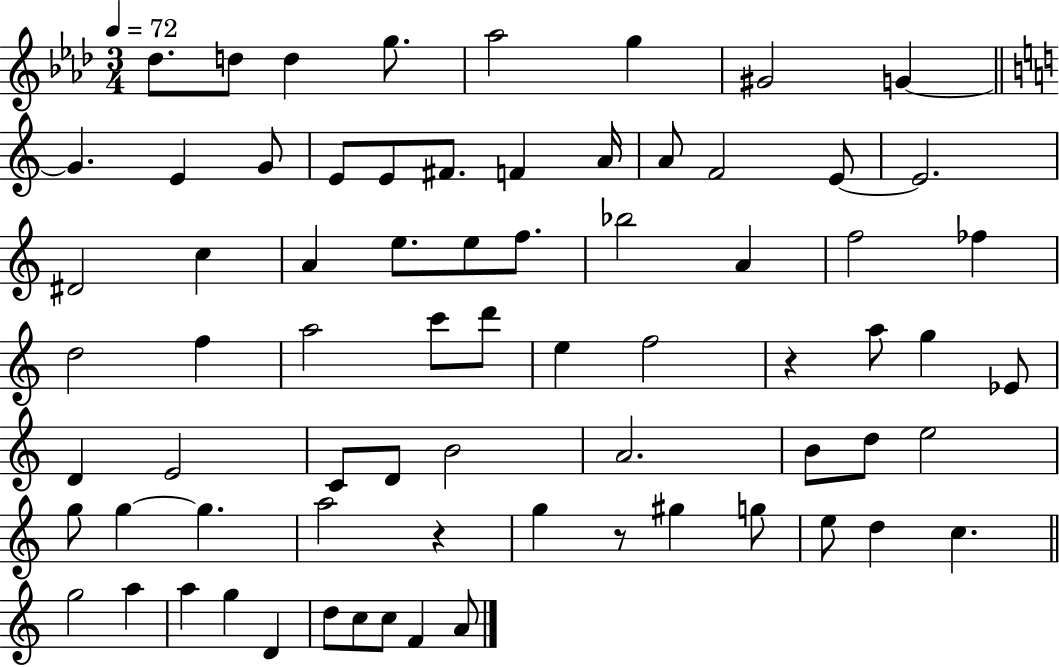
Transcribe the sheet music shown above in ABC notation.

X:1
T:
M:3/4
L:1/8
Q:1/4=72
K:Ab
d3/2 =d =d2 g3/2 | a4 g2 | ^G4 =G2- ||
K:Am
G3 E2 G | E E ^F3/2 =F2 A/2 | A F4 E- | E6 |
^D4 c2 | A2 e3/2 e f3/2 | _b4 A2 | f4 _f2 |
d4 f2 | a4 c' d' | e2 f4 | z2 a g2 _E |
D2 E4 | C D B4 | A6 | B d e4 |
g g2- g3 | a4 z2 | g2 z ^g2 =g | e d2 c3 ||
K:C
g4 a2 | a2 g2 D2 | d c c F2 A |]